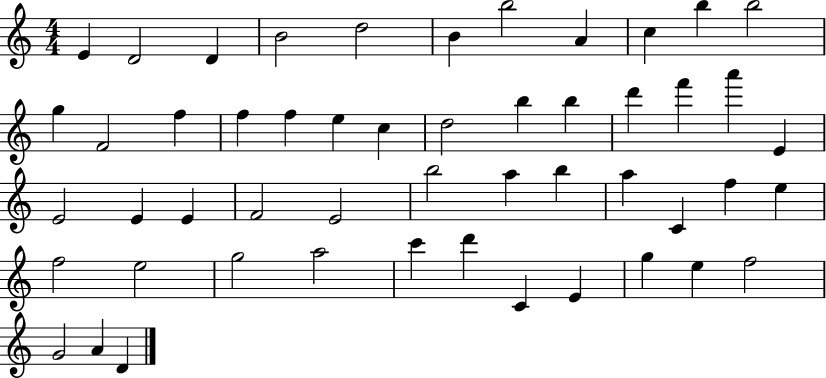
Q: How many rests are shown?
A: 0